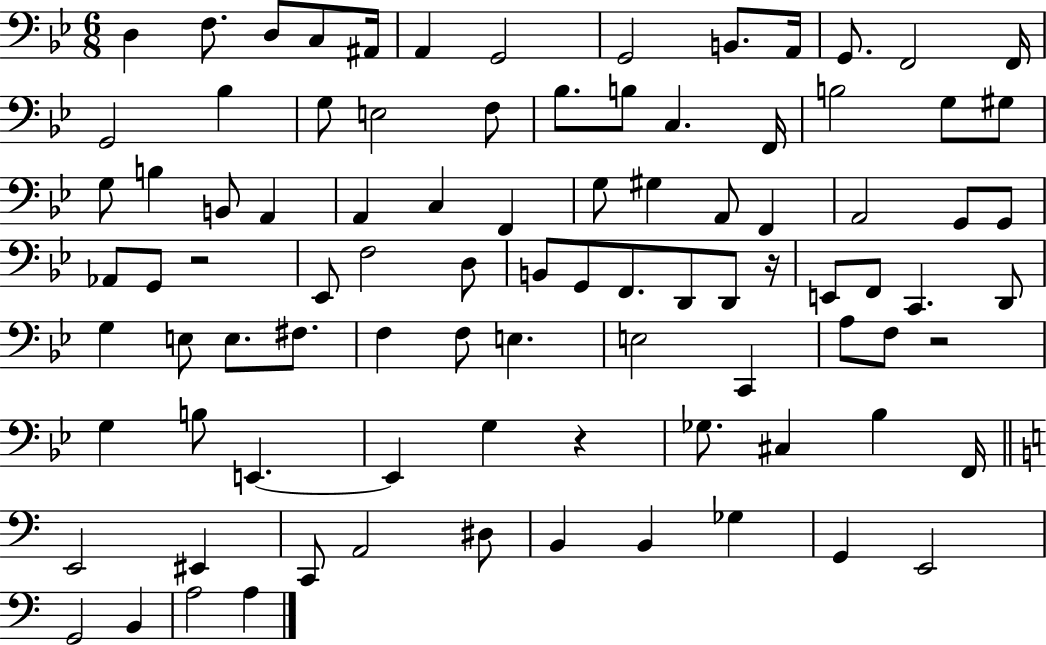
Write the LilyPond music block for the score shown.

{
  \clef bass
  \numericTimeSignature
  \time 6/8
  \key bes \major
  d4 f8. d8 c8 ais,16 | a,4 g,2 | g,2 b,8. a,16 | g,8. f,2 f,16 | \break g,2 bes4 | g8 e2 f8 | bes8. b8 c4. f,16 | b2 g8 gis8 | \break g8 b4 b,8 a,4 | a,4 c4 f,4 | g8 gis4 a,8 f,4 | a,2 g,8 g,8 | \break aes,8 g,8 r2 | ees,8 f2 d8 | b,8 g,8 f,8. d,8 d,8 r16 | e,8 f,8 c,4. d,8 | \break g4 e8 e8. fis8. | f4 f8 e4. | e2 c,4 | a8 f8 r2 | \break g4 b8 e,4.~ | e,4 g4 r4 | ges8. cis4 bes4 f,16 | \bar "||" \break \key c \major e,2 eis,4 | c,8 a,2 dis8 | b,4 b,4 ges4 | g,4 e,2 | \break g,2 b,4 | a2 a4 | \bar "|."
}